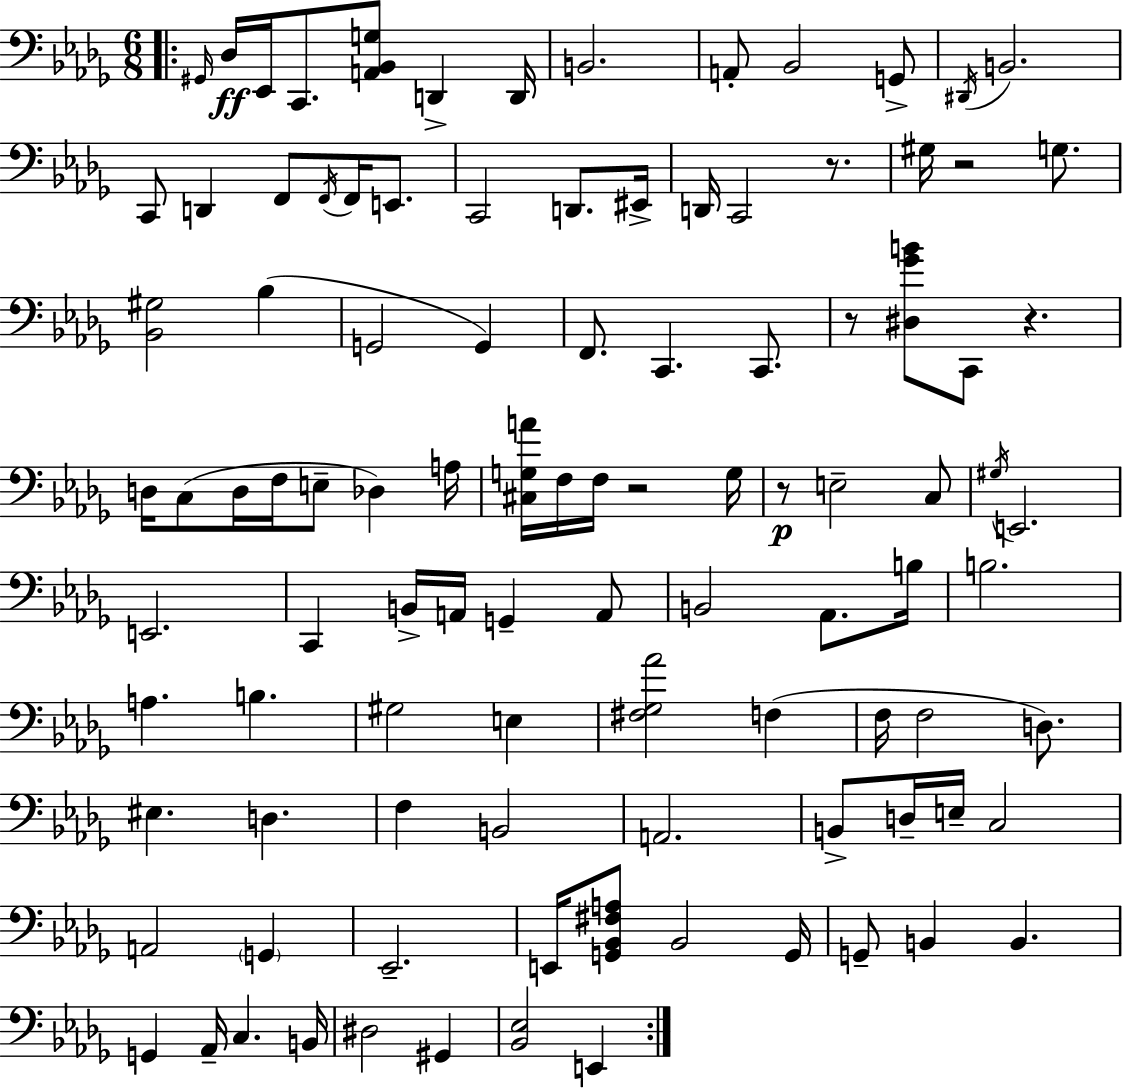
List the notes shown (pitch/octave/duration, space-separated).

{G#2/s} Db3/s Eb2/s C2/e. [A2,Bb2,G3]/e D2/q D2/s B2/h. A2/e Bb2/h G2/e {D#2/s} B2/h. C2/e D2/q F2/e {F2/s} F2/s E2/e. C2/h D2/e. E#2/s D2/s C2/h R/e. G#3/s R/h G3/e. [Bb2,G#3]/h Bb3/q G2/h G2/q F2/e. C2/q. C2/e. R/e [D#3,Gb4,B4]/e C2/e R/q. D3/s C3/e D3/s F3/s E3/e Db3/q A3/s [C#3,G3,A4]/s F3/s F3/s R/h G3/s R/e E3/h C3/e {G#3/s} E2/h. E2/h. C2/q B2/s A2/s G2/q A2/e B2/h Ab2/e. B3/s B3/h. A3/q. B3/q. G#3/h E3/q [F#3,Gb3,Ab4]/h F3/q F3/s F3/h D3/e. E#3/q. D3/q. F3/q B2/h A2/h. B2/e D3/s E3/s C3/h A2/h G2/q Eb2/h. E2/s [G2,Bb2,F#3,A3]/e Bb2/h G2/s G2/e B2/q B2/q. G2/q Ab2/s C3/q. B2/s D#3/h G#2/q [Bb2,Eb3]/h E2/q